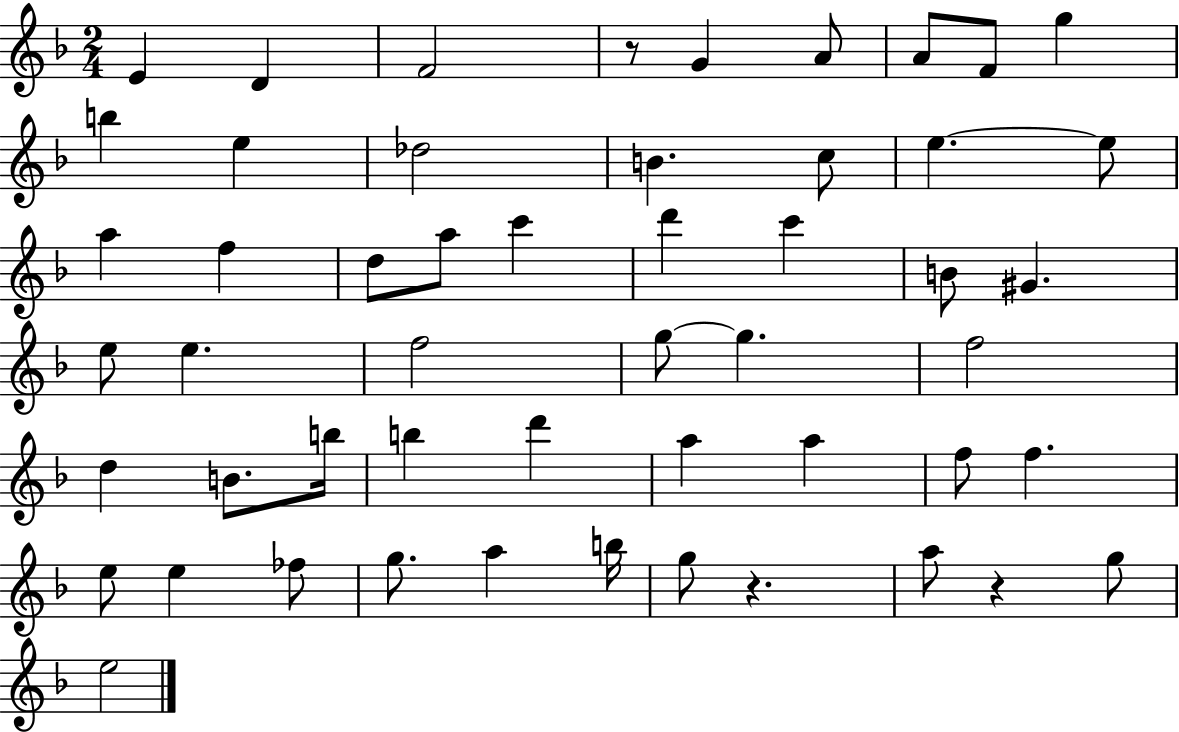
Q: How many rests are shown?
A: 3